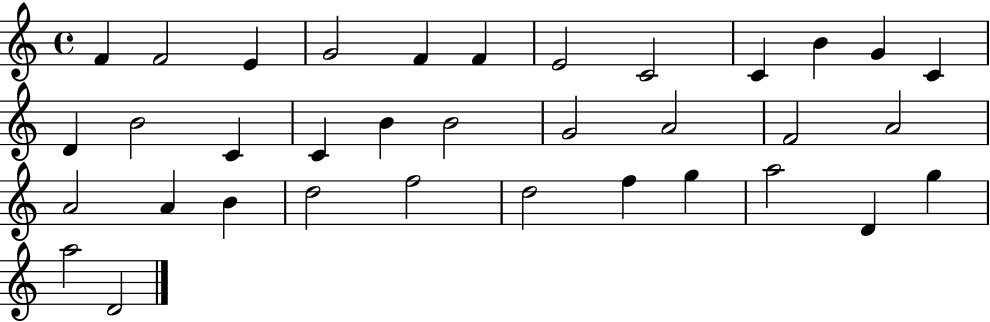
F4/q F4/h E4/q G4/h F4/q F4/q E4/h C4/h C4/q B4/q G4/q C4/q D4/q B4/h C4/q C4/q B4/q B4/h G4/h A4/h F4/h A4/h A4/h A4/q B4/q D5/h F5/h D5/h F5/q G5/q A5/h D4/q G5/q A5/h D4/h